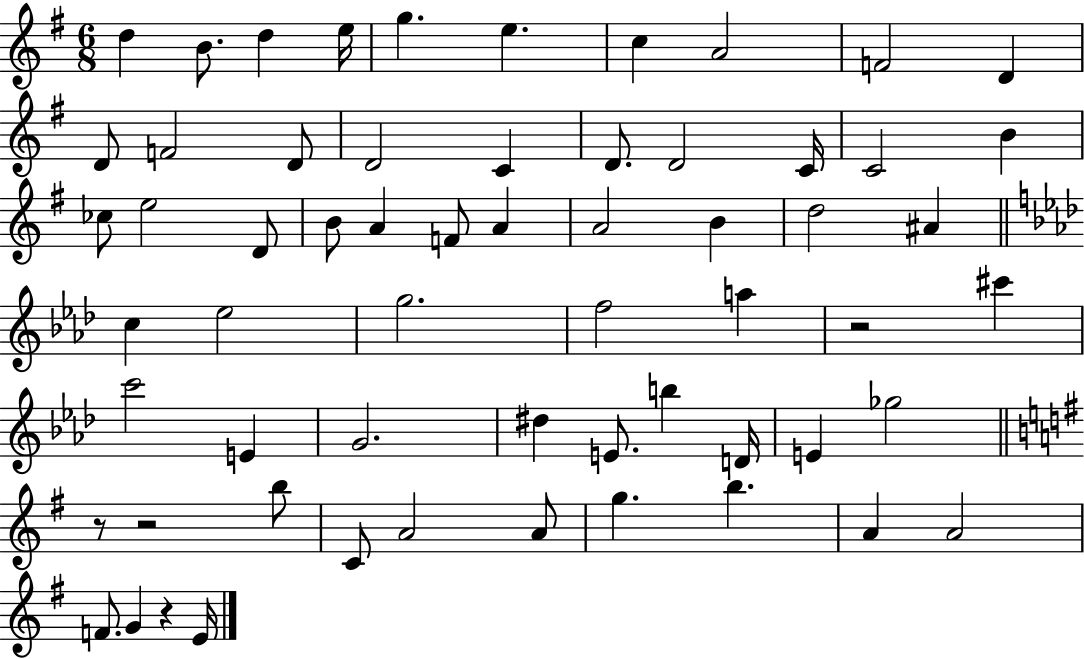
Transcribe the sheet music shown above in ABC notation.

X:1
T:
M:6/8
L:1/8
K:G
d2 B3/2 d2 e/2 | g3 e3 | c2 A4 | =F4 D2 |
D =F4 D | D4 C2 | D3/2 D4 C/2 | C4 B2 |
_c e4 D | B A2 =F A2 | A4 B2 | d4 ^A2 ||
K:Fm
c2 e4 | g6 | f4 =a2 | z4 ^c'2 |
c'4 =E2 | G6 | ^d2 =E3/2 =b2 =D/2 | =E2 _g4 ||
K:G
z z4 b | C A4 A | g3 b3 | A2 A4 |
=F3/2 G2 z2 E/2 |]